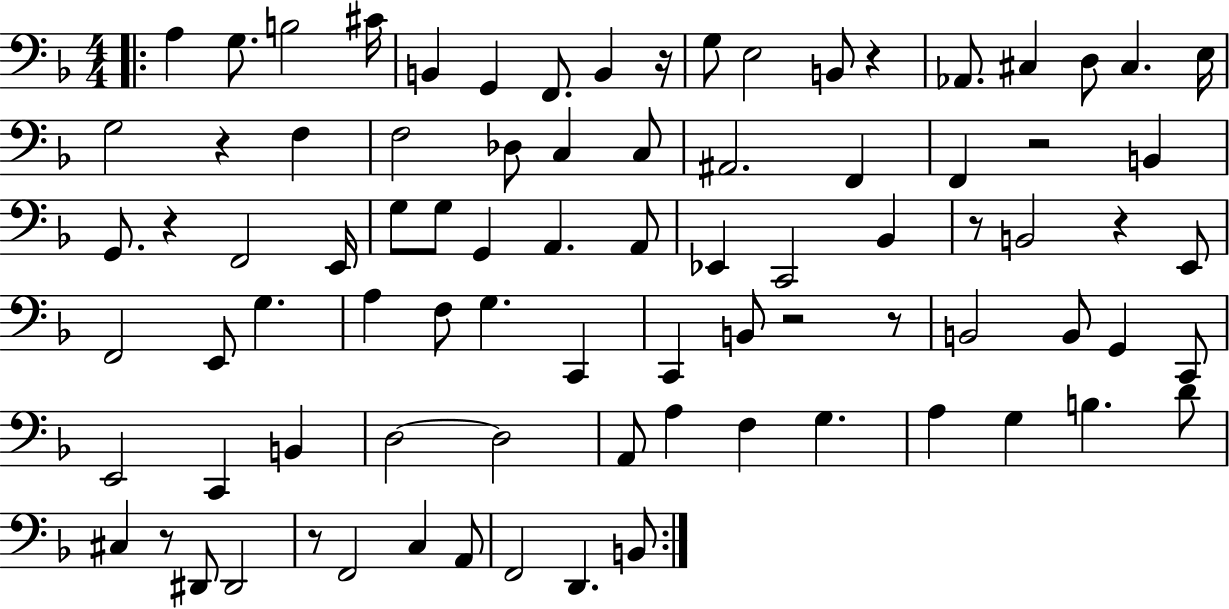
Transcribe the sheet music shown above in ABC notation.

X:1
T:
M:4/4
L:1/8
K:F clef=bass
|: A,2 G,3/2 =B,4 ^C/2 | =B,,2 G,,2 F,,3/2 =B,,2 z/2 | G, E,4 =B,, z2 | _A,,3/2 ^C,2 D, ^C,3 E,/2 |
G,4 z2 F,2 | F,4 _D, C,2 C, | ^A,,6 F,,2 | F,,2 z4 =B,,2 |
G,,3/2 z2 F,,4 E,,/2 | G, G, G,,2 A,,3 A,, | _E,,2 C,,4 B,,2 | z =B,,4 z2 E,, |
F,,4 E,, G,3 | A,2 F, G,3 C,,2 | C,,2 =B,, z4 z | =B,,4 =B,, G,,2 C,, |
E,,4 C,,2 =B,,2 | D,4- D,4 | A,, A,2 F,2 G,3 | A,2 G,2 =B,3 D |
^C,2 z ^D,, ^D,,4 | z F,,4 C,2 A,, | F,,4 D,,3 =B,, :|